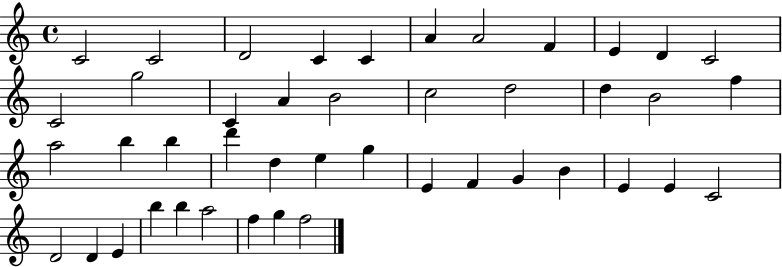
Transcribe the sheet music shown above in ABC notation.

X:1
T:
M:C
L:1/8
K:C
C4 C4 | D4 C2 C2 | A2 A4 F2 | E2 D2 C4 |
C4 g4 | C2 A2 B4 | c4 d4 | d2 B4 f2 |
a4 b2 b2 | d'2 d2 e2 g2 | E2 F2 G2 B2 | E2 E2 C4 |
D4 D2 E2 | b2 b2 a4 | f2 g2 f4 |]